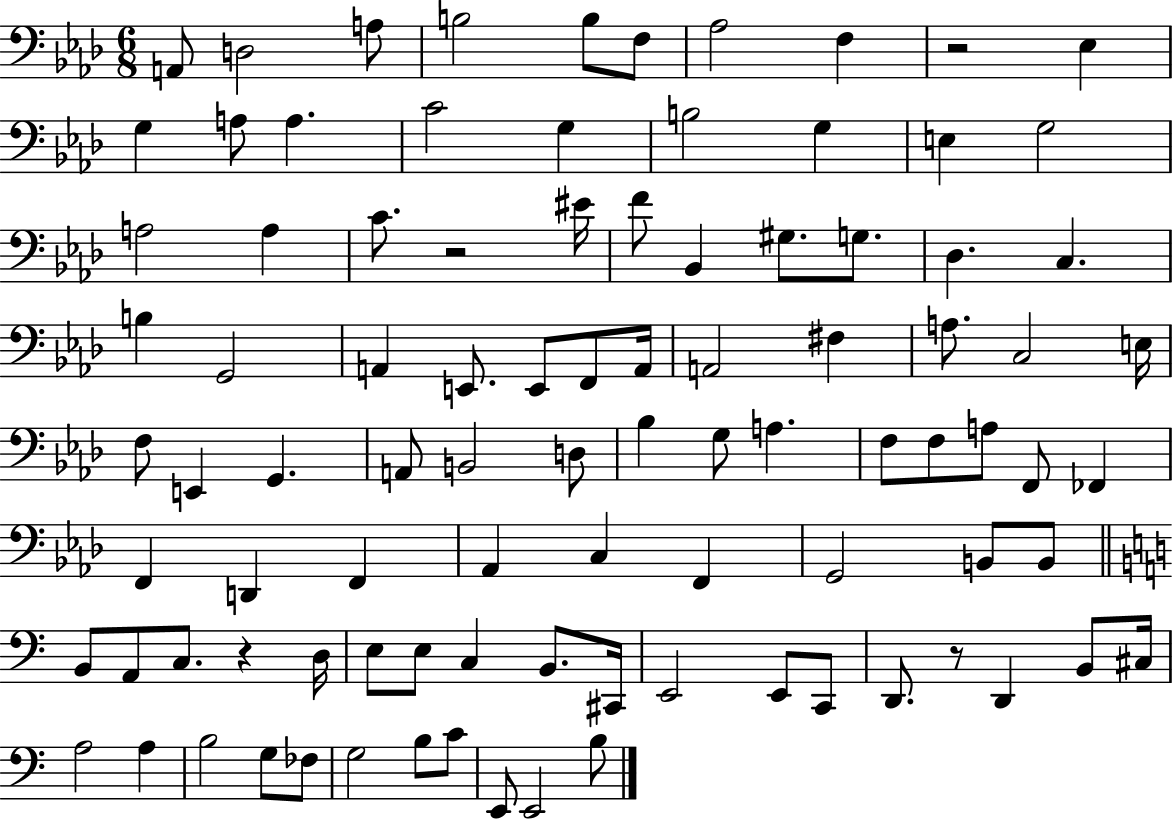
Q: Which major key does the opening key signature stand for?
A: Ab major